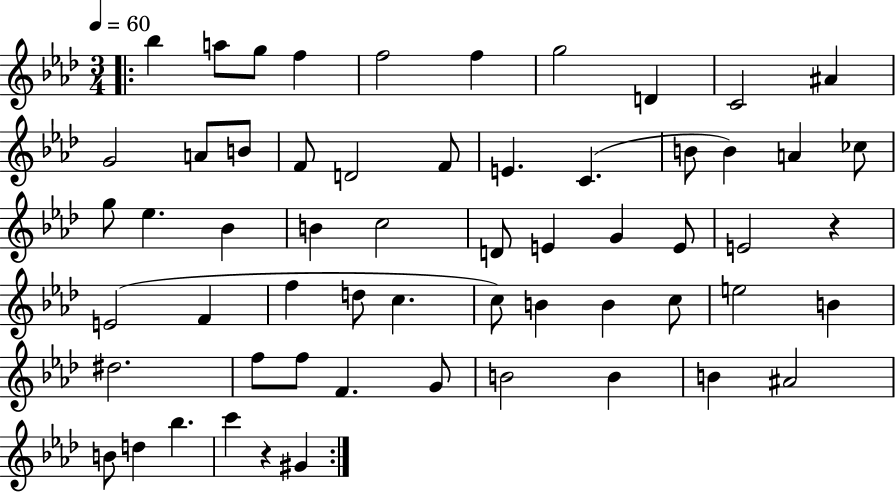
{
  \clef treble
  \numericTimeSignature
  \time 3/4
  \key aes \major
  \tempo 4 = 60
  \repeat volta 2 { \bar ".|:" bes''4 a''8 g''8 f''4 | f''2 f''4 | g''2 d'4 | c'2 ais'4 | \break g'2 a'8 b'8 | f'8 d'2 f'8 | e'4. c'4.( | b'8 b'4) a'4 ces''8 | \break g''8 ees''4. bes'4 | b'4 c''2 | d'8 e'4 g'4 e'8 | e'2 r4 | \break e'2( f'4 | f''4 d''8 c''4. | c''8) b'4 b'4 c''8 | e''2 b'4 | \break dis''2. | f''8 f''8 f'4. g'8 | b'2 b'4 | b'4 ais'2 | \break b'8 d''4 bes''4. | c'''4 r4 gis'4 | }
}